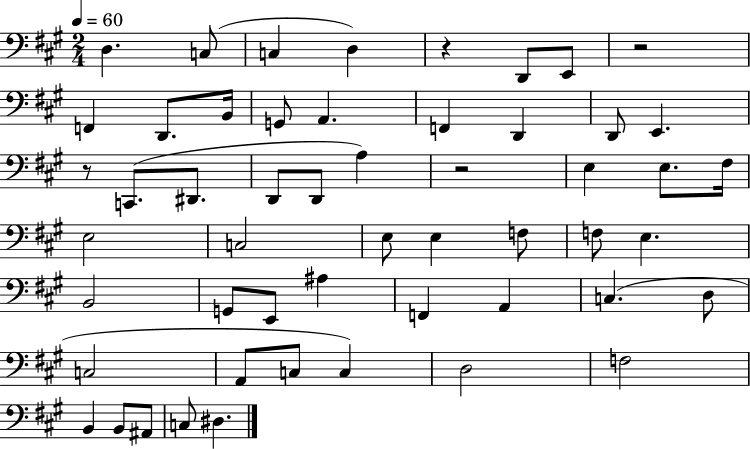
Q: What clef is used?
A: bass